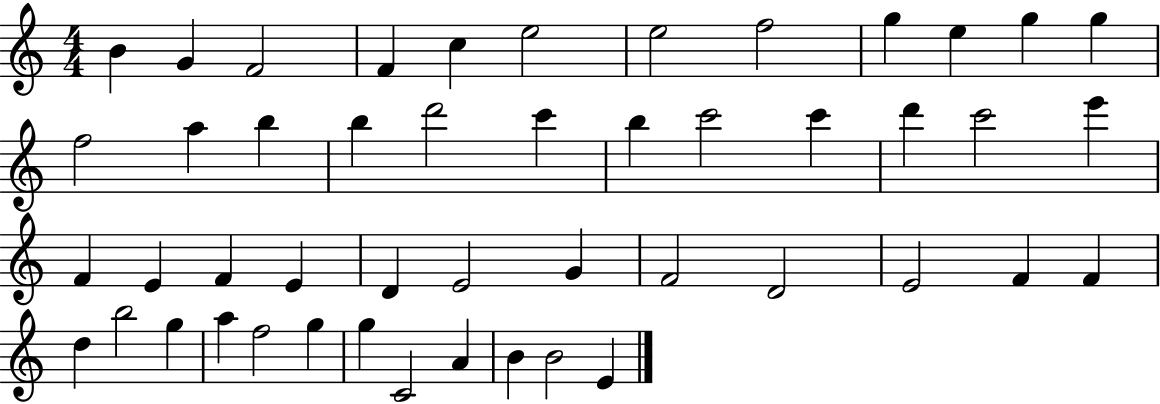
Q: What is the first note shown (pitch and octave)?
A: B4